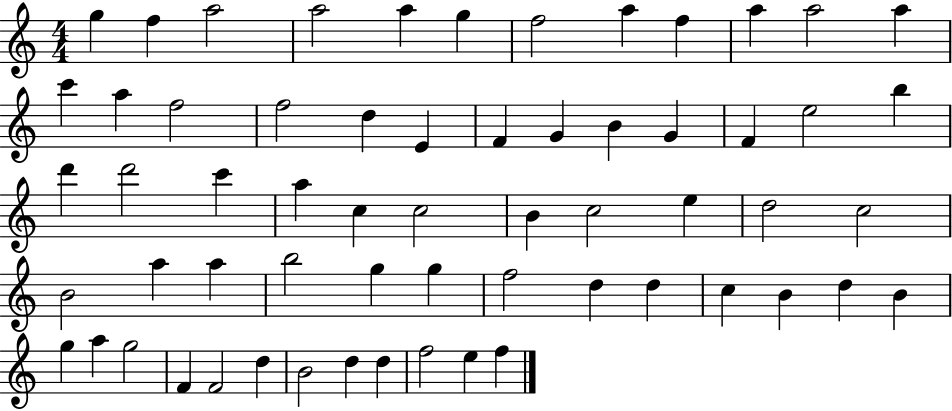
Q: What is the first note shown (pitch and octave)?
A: G5